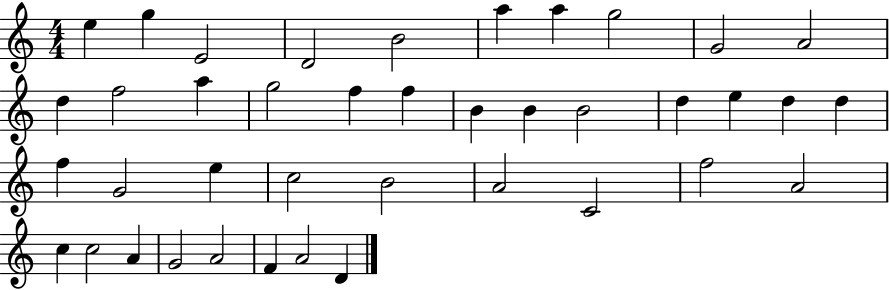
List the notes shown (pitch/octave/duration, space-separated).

E5/q G5/q E4/h D4/h B4/h A5/q A5/q G5/h G4/h A4/h D5/q F5/h A5/q G5/h F5/q F5/q B4/q B4/q B4/h D5/q E5/q D5/q D5/q F5/q G4/h E5/q C5/h B4/h A4/h C4/h F5/h A4/h C5/q C5/h A4/q G4/h A4/h F4/q A4/h D4/q